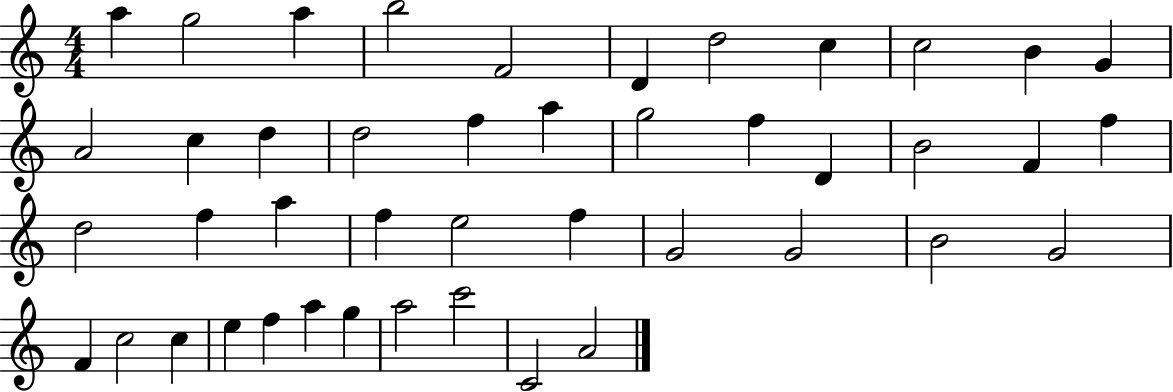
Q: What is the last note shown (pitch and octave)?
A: A4